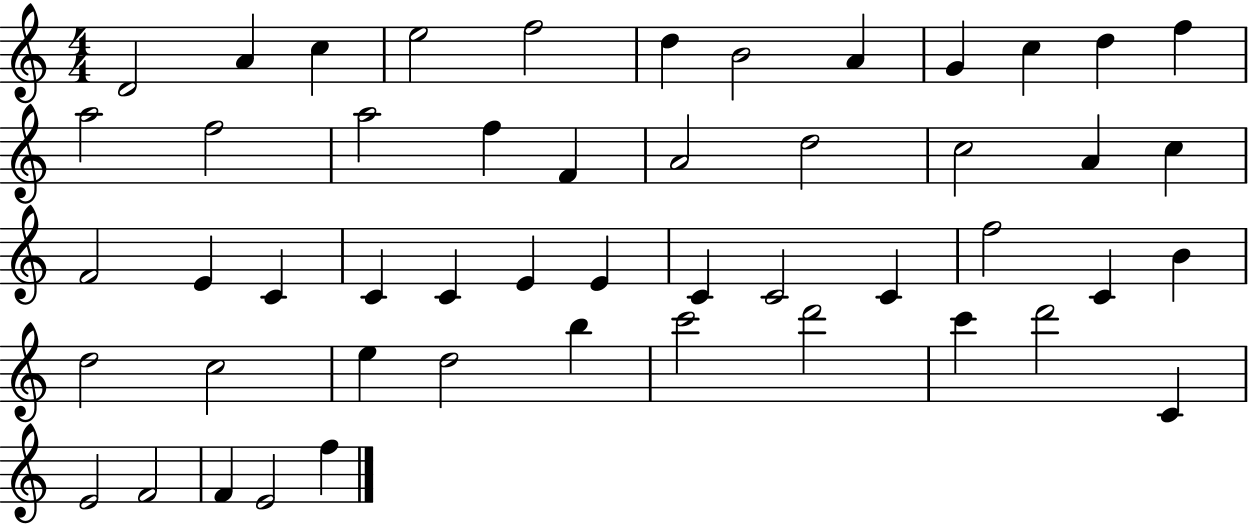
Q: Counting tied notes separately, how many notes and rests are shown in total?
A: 50